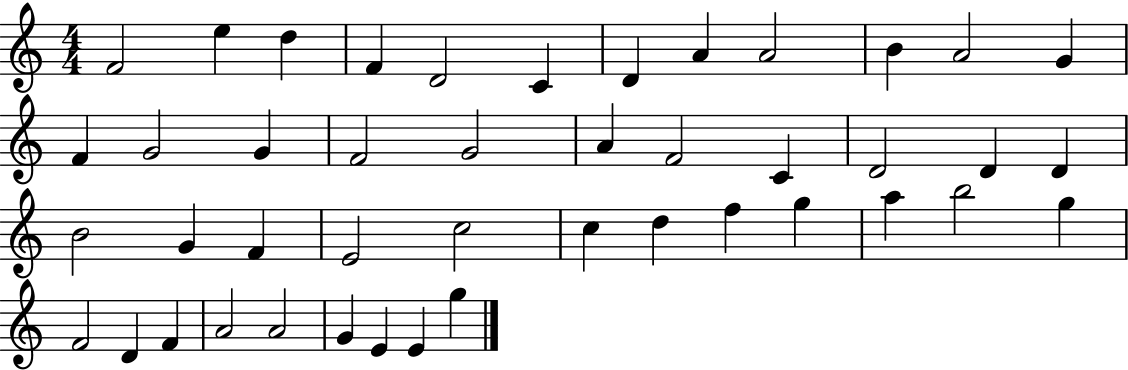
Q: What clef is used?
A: treble